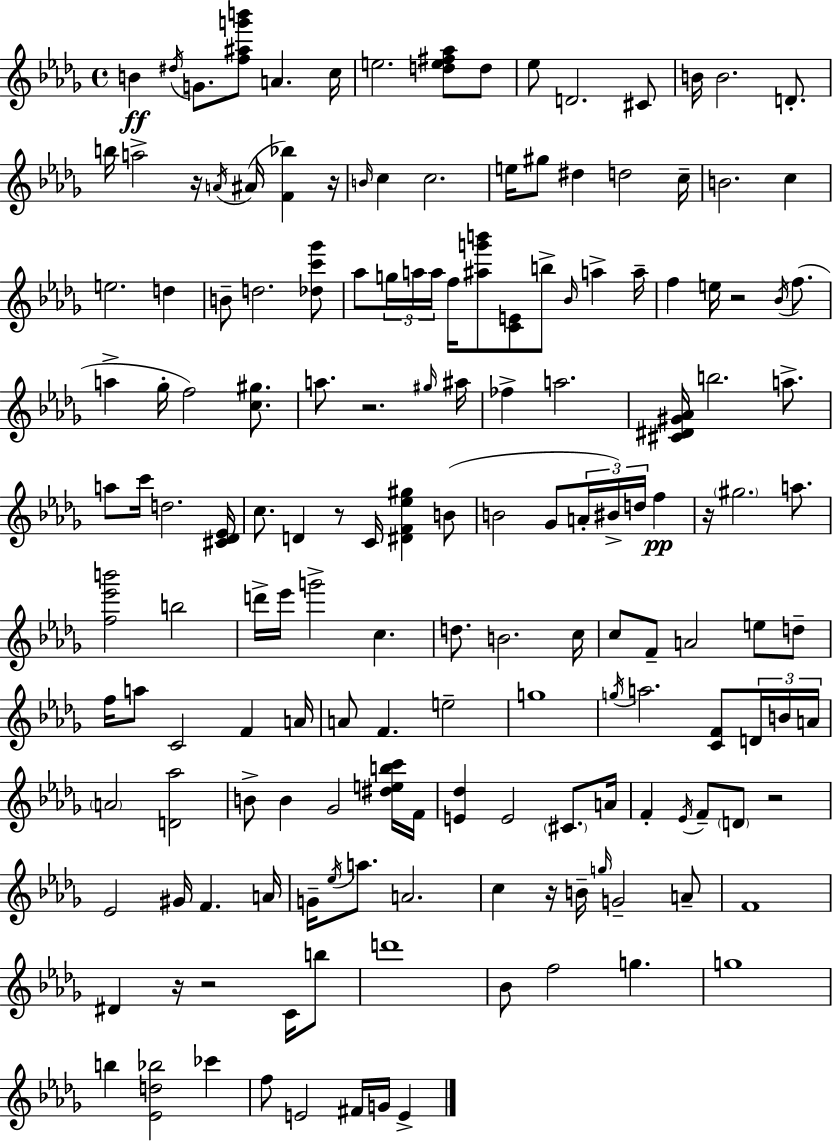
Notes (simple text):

B4/q {D#5/s} G4/e. [F5,A#5,G6,B6]/e A4/q. C5/s E5/h. [D5,E5,F#5,Ab5]/e D5/e Eb5/e D4/h. C#4/e B4/s B4/h. D4/e. B5/s A5/h R/s {A4/s} A#4/s [F4,Bb5]/q R/s {B4/s} C5/q C5/h. E5/s G#5/e D#5/q D5/h C5/s B4/h. C5/q E5/h. D5/q B4/e D5/h. [Db5,C6,Gb6]/e Ab5/e 3(G5/s A5/s A5/s) F5/s [A#5,G6,B6]/e [C4,E4]/e B5/e {Bb4/s} A5/q A5/s F5/q E5/s R/h {Bb4/s} F5/e. A5/q Gb5/s F5/h [C5,G#5]/e. A5/e. R/h. {G#5/s} A#5/s Fb5/q A5/h. [C#4,D#4,G#4,Ab4]/s B5/h. A5/e. A5/e C6/s D5/h. [C#4,Db4,Eb4]/s C5/e. D4/q R/e C4/s [D#4,F4,Eb5,G#5]/q B4/e B4/h Gb4/e 3(A4/s B#4/s D5/s) F5/q R/s G#5/h. A5/e. [F5,Eb6,B6]/h B5/h D6/s Eb6/s G6/h C5/q. D5/e. B4/h. C5/s C5/e F4/e A4/h E5/e D5/e F5/s A5/e C4/h F4/q A4/s A4/e F4/q. E5/h G5/w {G5/s} A5/h. [C4,F4]/e 3(D4/s B4/s A4/s) A4/h [D4,Ab5]/h B4/e B4/q Gb4/h [D#5,E5,B5,C6]/s F4/s [E4,Db5]/q E4/h C#4/e. A4/s F4/q {Eb4/s} F4/e D4/e R/h Eb4/h G#4/s F4/q. A4/s G4/s {Eb5/s} A5/e. A4/h. C5/q R/s B4/s {G5/s} G4/h A4/e F4/w D#4/q R/s R/h C4/s B5/e D6/w Bb4/e F5/h G5/q. G5/w B5/q [Eb4,D5,Bb5]/h Cb6/q F5/e E4/h F#4/s G4/s E4/q